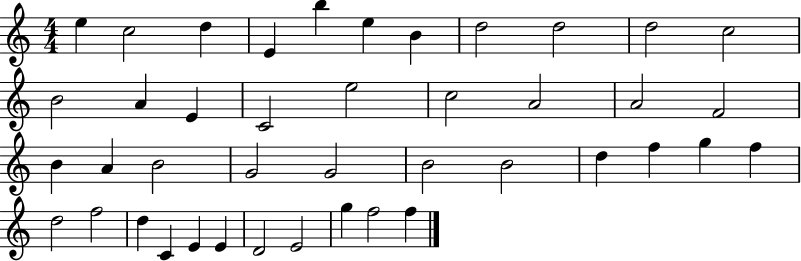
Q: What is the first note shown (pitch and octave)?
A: E5